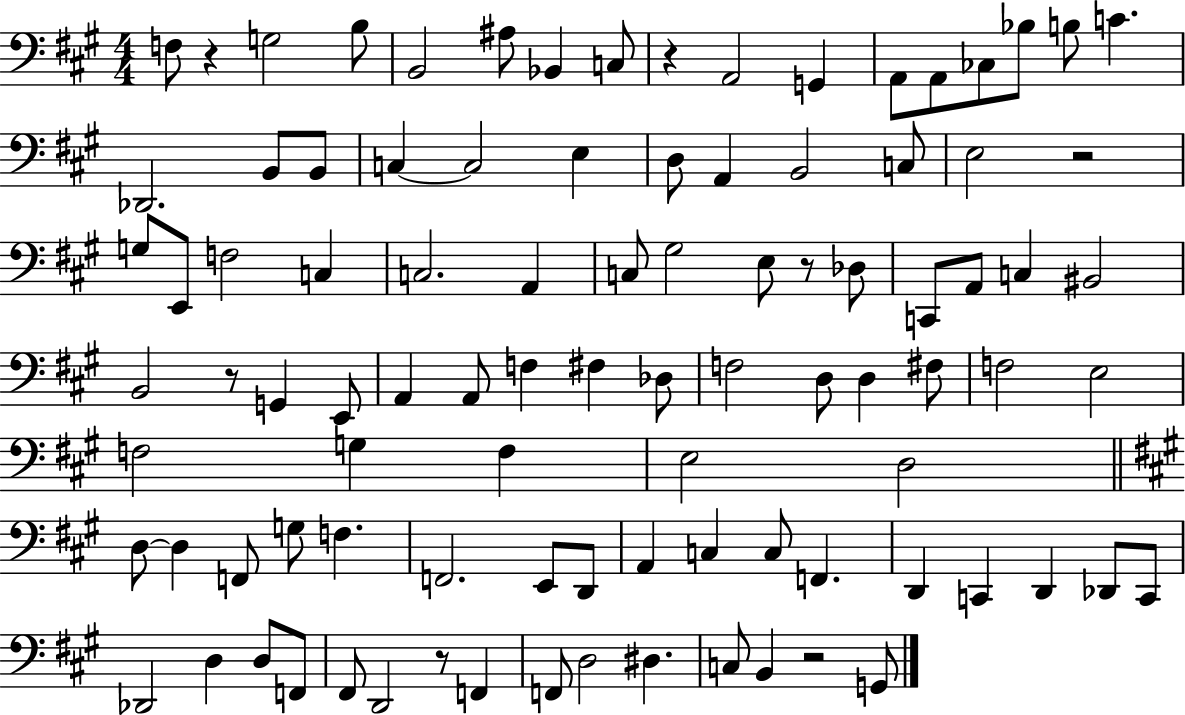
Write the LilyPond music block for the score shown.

{
  \clef bass
  \numericTimeSignature
  \time 4/4
  \key a \major
  f8 r4 g2 b8 | b,2 ais8 bes,4 c8 | r4 a,2 g,4 | a,8 a,8 ces8 bes8 b8 c'4. | \break des,2. b,8 b,8 | c4~ c2 e4 | d8 a,4 b,2 c8 | e2 r2 | \break g8 e,8 f2 c4 | c2. a,4 | c8 gis2 e8 r8 des8 | c,8 a,8 c4 bis,2 | \break b,2 r8 g,4 e,8 | a,4 a,8 f4 fis4 des8 | f2 d8 d4 fis8 | f2 e2 | \break f2 g4 f4 | e2 d2 | \bar "||" \break \key a \major d8~ d4 f,8 g8 f4. | f,2. e,8 d,8 | a,4 c4 c8 f,4. | d,4 c,4 d,4 des,8 c,8 | \break des,2 d4 d8 f,8 | fis,8 d,2 r8 f,4 | f,8 d2 dis4. | c8 b,4 r2 g,8 | \break \bar "|."
}